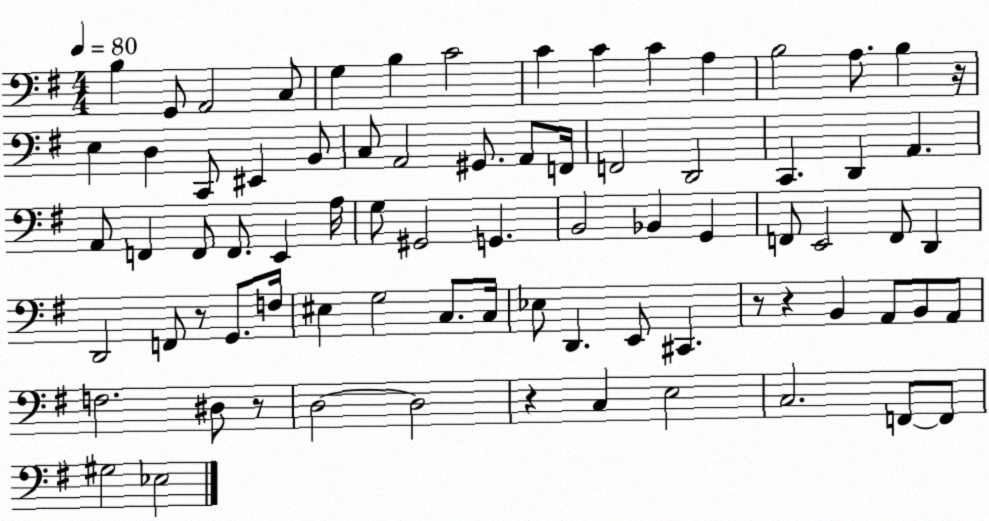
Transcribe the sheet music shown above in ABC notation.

X:1
T:
M:4/4
L:1/8
Q:1/4=80
K:G clef=bass
B,2 G,, A,,4 C, | G,2 B,2 C4 | C2 C2 C2 A,2 | B,4 A,3/2 B,2 z/2 |
E,2 D,2 C,, ^E,,2 B,, | C, A,,4 ^G,,3/2 A,, =F,,/2 | =F,,4 D,,4 | C,,3 D,,2 A,,3 |
A,, =F,,2 =F,, =F,,3/2 E,,2 A,/2 | G, ^G,,4 =G,,3 | B,,4 _B,,2 G,,2 | =F,, E,,4 =F,, D,,2 |
D,,4 =F,, z G,,3/2 =F,/2 | ^E,2 G,4 C,3/2 C,/2 | _E, D,,3 =E,, ^C,,3 | z z2 B,,2 A,, B,, A,, |
=F,6 ^D, z | D,4- D,4 | z2 C,2 E,4 | C,6 =F,,- =F,, |
^G,4 _E,4 |]